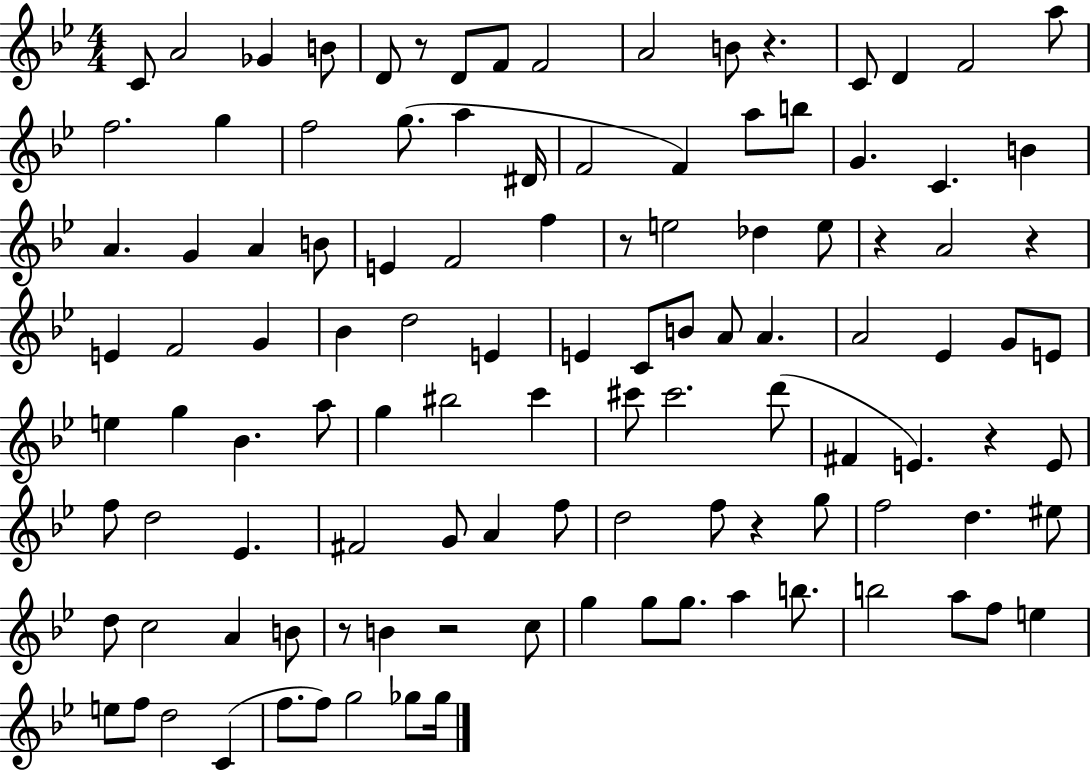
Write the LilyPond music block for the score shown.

{
  \clef treble
  \numericTimeSignature
  \time 4/4
  \key bes \major
  c'8 a'2 ges'4 b'8 | d'8 r8 d'8 f'8 f'2 | a'2 b'8 r4. | c'8 d'4 f'2 a''8 | \break f''2. g''4 | f''2 g''8.( a''4 dis'16 | f'2 f'4) a''8 b''8 | g'4. c'4. b'4 | \break a'4. g'4 a'4 b'8 | e'4 f'2 f''4 | r8 e''2 des''4 e''8 | r4 a'2 r4 | \break e'4 f'2 g'4 | bes'4 d''2 e'4 | e'4 c'8 b'8 a'8 a'4. | a'2 ees'4 g'8 e'8 | \break e''4 g''4 bes'4. a''8 | g''4 bis''2 c'''4 | cis'''8 cis'''2. d'''8( | fis'4 e'4.) r4 e'8 | \break f''8 d''2 ees'4. | fis'2 g'8 a'4 f''8 | d''2 f''8 r4 g''8 | f''2 d''4. eis''8 | \break d''8 c''2 a'4 b'8 | r8 b'4 r2 c''8 | g''4 g''8 g''8. a''4 b''8. | b''2 a''8 f''8 e''4 | \break e''8 f''8 d''2 c'4( | f''8. f''8) g''2 ges''8 ges''16 | \bar "|."
}